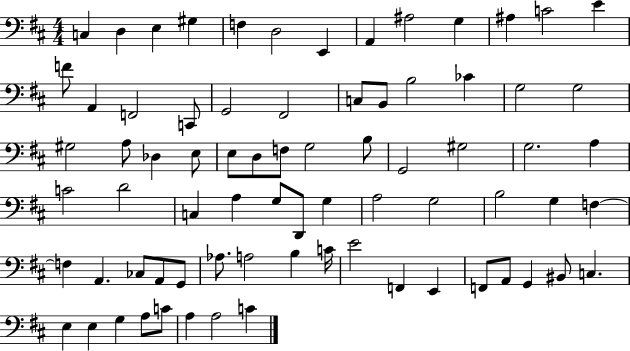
C3/q D3/q E3/q G#3/q F3/q D3/h E2/q A2/q A#3/h G3/q A#3/q C4/h E4/q F4/e A2/q F2/h C2/e G2/h F#2/h C3/e B2/e B3/h Cb4/q G3/h G3/h G#3/h A3/e Db3/q E3/e E3/e D3/e F3/e G3/h B3/e G2/h G#3/h G3/h. A3/q C4/h D4/h C3/q A3/q G3/e D2/e G3/q A3/h G3/h B3/h G3/q F3/q F3/q A2/q. Cb3/e A2/e G2/e Ab3/e. A3/h B3/q C4/s E4/h F2/q E2/q F2/e A2/e G2/q B#2/e C3/q. E3/q E3/q G3/q A3/e C4/e A3/q A3/h C4/q